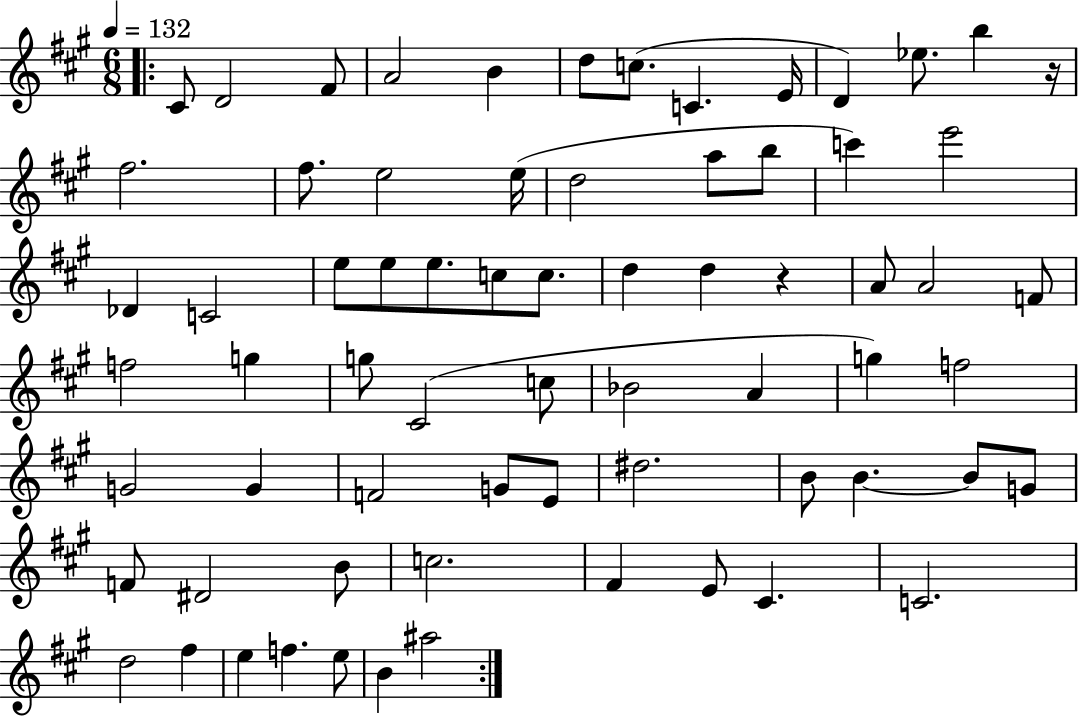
{
  \clef treble
  \numericTimeSignature
  \time 6/8
  \key a \major
  \tempo 4 = 132
  \repeat volta 2 { \bar ".|:" cis'8 d'2 fis'8 | a'2 b'4 | d''8 c''8.( c'4. e'16 | d'4) ees''8. b''4 r16 | \break fis''2. | fis''8. e''2 e''16( | d''2 a''8 b''8 | c'''4) e'''2 | \break des'4 c'2 | e''8 e''8 e''8. c''8 c''8. | d''4 d''4 r4 | a'8 a'2 f'8 | \break f''2 g''4 | g''8 cis'2( c''8 | bes'2 a'4 | g''4) f''2 | \break g'2 g'4 | f'2 g'8 e'8 | dis''2. | b'8 b'4.~ b'8 g'8 | \break f'8 dis'2 b'8 | c''2. | fis'4 e'8 cis'4. | c'2. | \break d''2 fis''4 | e''4 f''4. e''8 | b'4 ais''2 | }
}